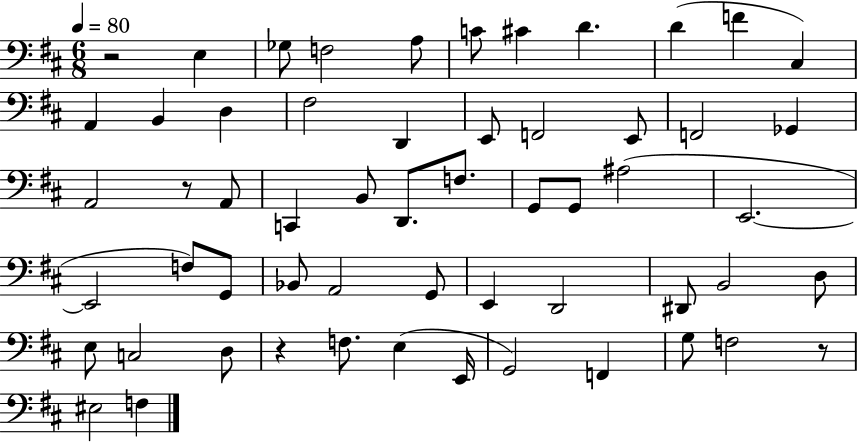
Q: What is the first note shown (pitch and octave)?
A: E3